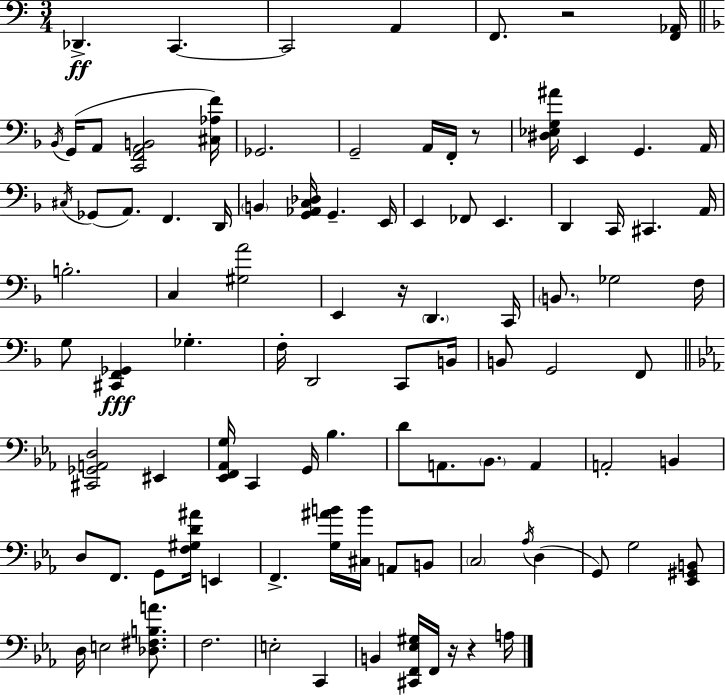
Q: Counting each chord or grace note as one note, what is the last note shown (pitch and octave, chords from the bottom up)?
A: A3